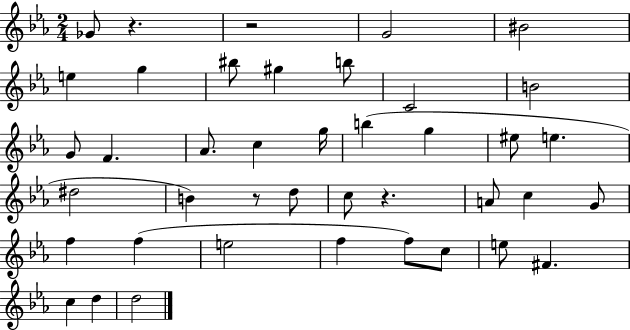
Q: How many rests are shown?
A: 4